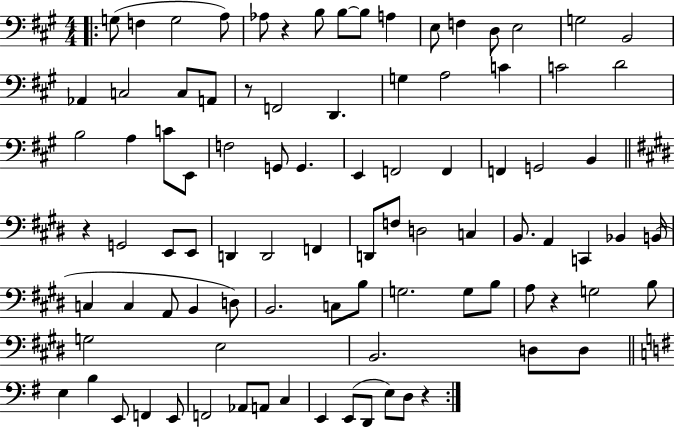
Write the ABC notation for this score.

X:1
T:
M:4/4
L:1/8
K:A clef=bass
|: (=G, =F,2 =G,4 A,) | _A, z2 B, B,- B, =A,2 | E, =F,2 D, E,4 | =G,4 B,,4 |
_A,,2 =C,4 =C, =A,, | z =F,,4 D,,3 | =G,2 A,4 =C2 | =C4 D4 |
B,4 A,2 =C E,, | =F,4 =G,, =G,,3 | E,,2 =F,,4 =F,,2 | =F,,2 =G,,4 B,,2 ||
K:E clef=bass
z2 =G,,4 E,, E,, | =D,,2 =D,,4 =F,,2 | =D,, =F, =D,4 =C,2 | B,,3/2 A,,2 =C,,2 _B,,2 (=B,,/2 |
=C,2 =C,2 A,, B,,2 =D,) | B,,6 =C, B, | =G,6 =G, B, | A, z2 =G,4 B, |
=G,4 E,4 | B,,6 =D, =D, ||
K:Em clef=bass
E,2 B,2 E,, =F,,2 E,, | =F,,4 _A,, =A,, C,2 | E,,2 (E,, D,, E,) D, z2 :|